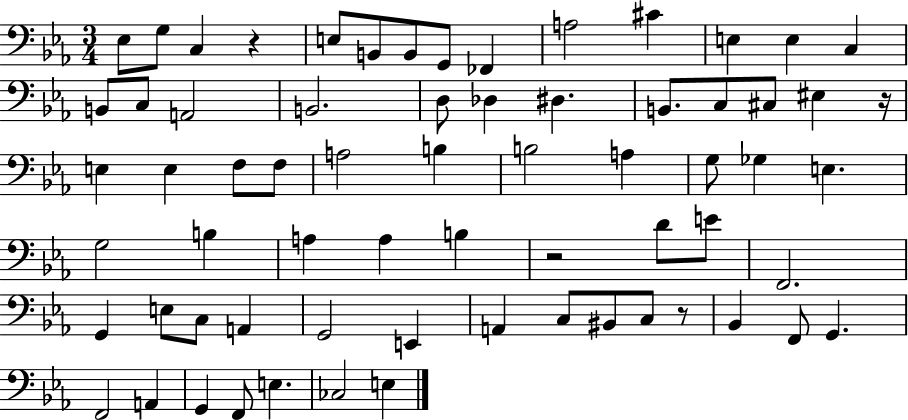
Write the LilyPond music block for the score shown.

{
  \clef bass
  \numericTimeSignature
  \time 3/4
  \key ees \major
  ees8 g8 c4 r4 | e8 b,8 b,8 g,8 fes,4 | a2 cis'4 | e4 e4 c4 | \break b,8 c8 a,2 | b,2. | d8 des4 dis4. | b,8. c8 cis8 eis4 r16 | \break e4 e4 f8 f8 | a2 b4 | b2 a4 | g8 ges4 e4. | \break g2 b4 | a4 a4 b4 | r2 d'8 e'8 | f,2. | \break g,4 e8 c8 a,4 | g,2 e,4 | a,4 c8 bis,8 c8 r8 | bes,4 f,8 g,4. | \break f,2 a,4 | g,4 f,8 e4. | ces2 e4 | \bar "|."
}